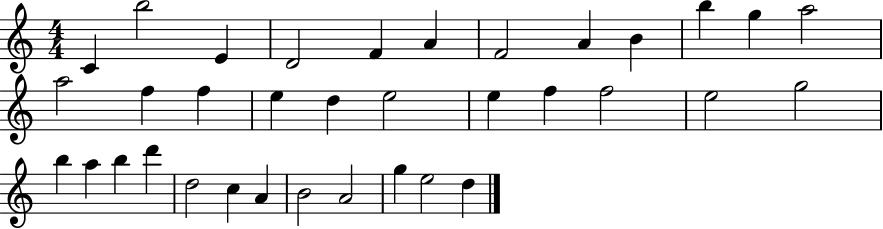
{
  \clef treble
  \numericTimeSignature
  \time 4/4
  \key c \major
  c'4 b''2 e'4 | d'2 f'4 a'4 | f'2 a'4 b'4 | b''4 g''4 a''2 | \break a''2 f''4 f''4 | e''4 d''4 e''2 | e''4 f''4 f''2 | e''2 g''2 | \break b''4 a''4 b''4 d'''4 | d''2 c''4 a'4 | b'2 a'2 | g''4 e''2 d''4 | \break \bar "|."
}